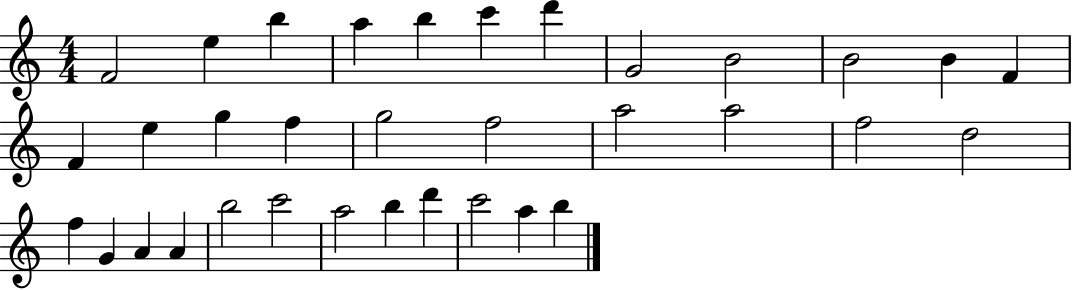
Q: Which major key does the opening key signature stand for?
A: C major